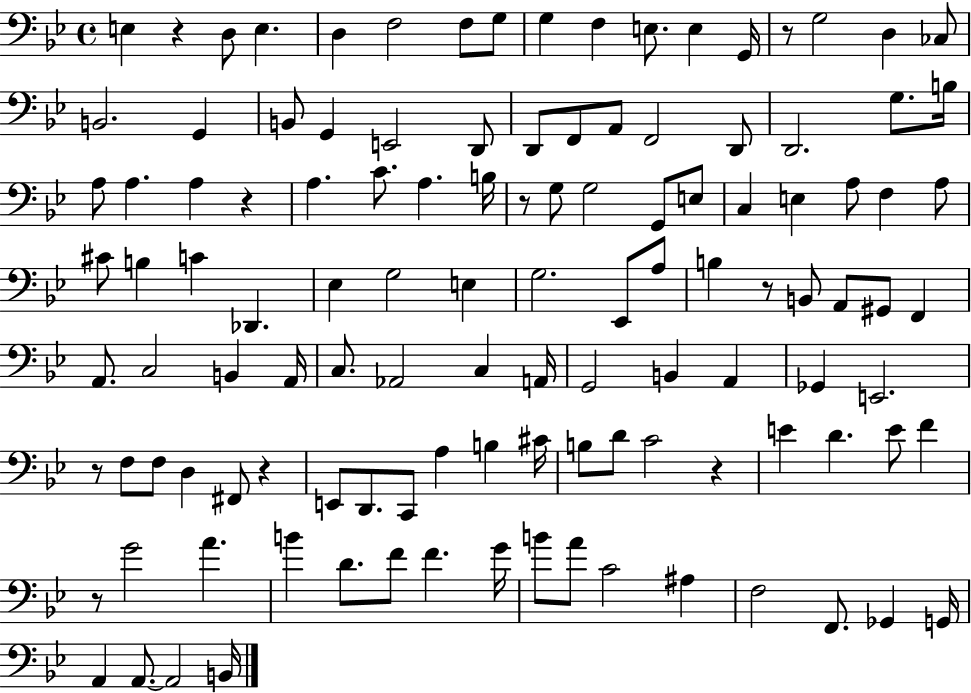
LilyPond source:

{
  \clef bass
  \time 4/4
  \defaultTimeSignature
  \key bes \major
  e4 r4 d8 e4. | d4 f2 f8 g8 | g4 f4 e8. e4 g,16 | r8 g2 d4 ces8 | \break b,2. g,4 | b,8 g,4 e,2 d,8 | d,8 f,8 a,8 f,2 d,8 | d,2. g8. b16 | \break a8 a4. a4 r4 | a4. c'8. a4. b16 | r8 g8 g2 g,8 e8 | c4 e4 a8 f4 a8 | \break cis'8 b4 c'4 des,4. | ees4 g2 e4 | g2. ees,8 a8 | b4 r8 b,8 a,8 gis,8 f,4 | \break a,8. c2 b,4 a,16 | c8. aes,2 c4 a,16 | g,2 b,4 a,4 | ges,4 e,2. | \break r8 f8 f8 d4 fis,8 r4 | e,8 d,8. c,8 a4 b4 cis'16 | b8 d'8 c'2 r4 | e'4 d'4. e'8 f'4 | \break r8 g'2 a'4. | b'4 d'8. f'8 f'4. g'16 | b'8 a'8 c'2 ais4 | f2 f,8. ges,4 g,16 | \break a,4 a,8.~ a,2 b,16 | \bar "|."
}